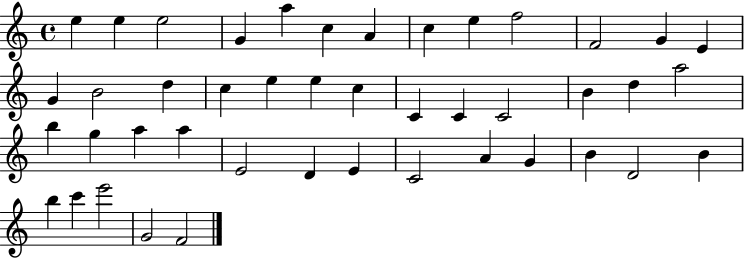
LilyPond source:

{
  \clef treble
  \time 4/4
  \defaultTimeSignature
  \key c \major
  e''4 e''4 e''2 | g'4 a''4 c''4 a'4 | c''4 e''4 f''2 | f'2 g'4 e'4 | \break g'4 b'2 d''4 | c''4 e''4 e''4 c''4 | c'4 c'4 c'2 | b'4 d''4 a''2 | \break b''4 g''4 a''4 a''4 | e'2 d'4 e'4 | c'2 a'4 g'4 | b'4 d'2 b'4 | \break b''4 c'''4 e'''2 | g'2 f'2 | \bar "|."
}